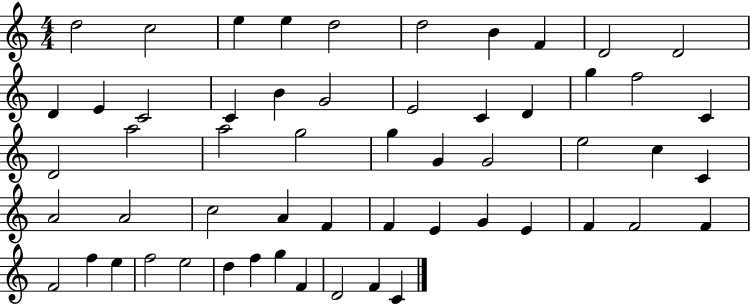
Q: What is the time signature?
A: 4/4